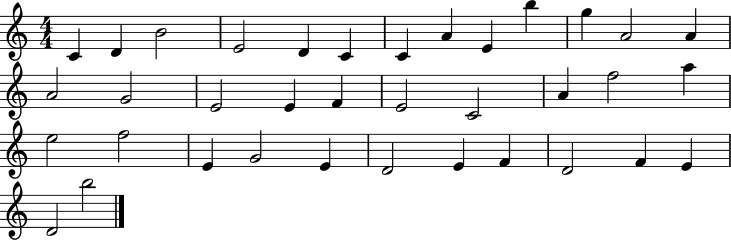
X:1
T:
M:4/4
L:1/8
K:C
C2 D2 B4 | E4 D2 C2 | C2 A2 E2 b2 | g2 A4 A2 |
A4 G4 | E4 E2 F2 | E4 C4 | A2 f4 a2 |
e4 f4 | E2 G4 E2 | D4 E2 F2 | D4 F2 E2 |
D4 b4 |]